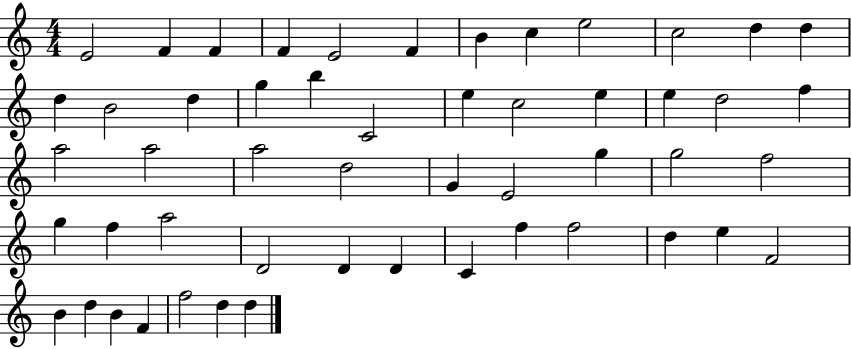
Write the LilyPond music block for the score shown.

{
  \clef treble
  \numericTimeSignature
  \time 4/4
  \key c \major
  e'2 f'4 f'4 | f'4 e'2 f'4 | b'4 c''4 e''2 | c''2 d''4 d''4 | \break d''4 b'2 d''4 | g''4 b''4 c'2 | e''4 c''2 e''4 | e''4 d''2 f''4 | \break a''2 a''2 | a''2 d''2 | g'4 e'2 g''4 | g''2 f''2 | \break g''4 f''4 a''2 | d'2 d'4 d'4 | c'4 f''4 f''2 | d''4 e''4 f'2 | \break b'4 d''4 b'4 f'4 | f''2 d''4 d''4 | \bar "|."
}